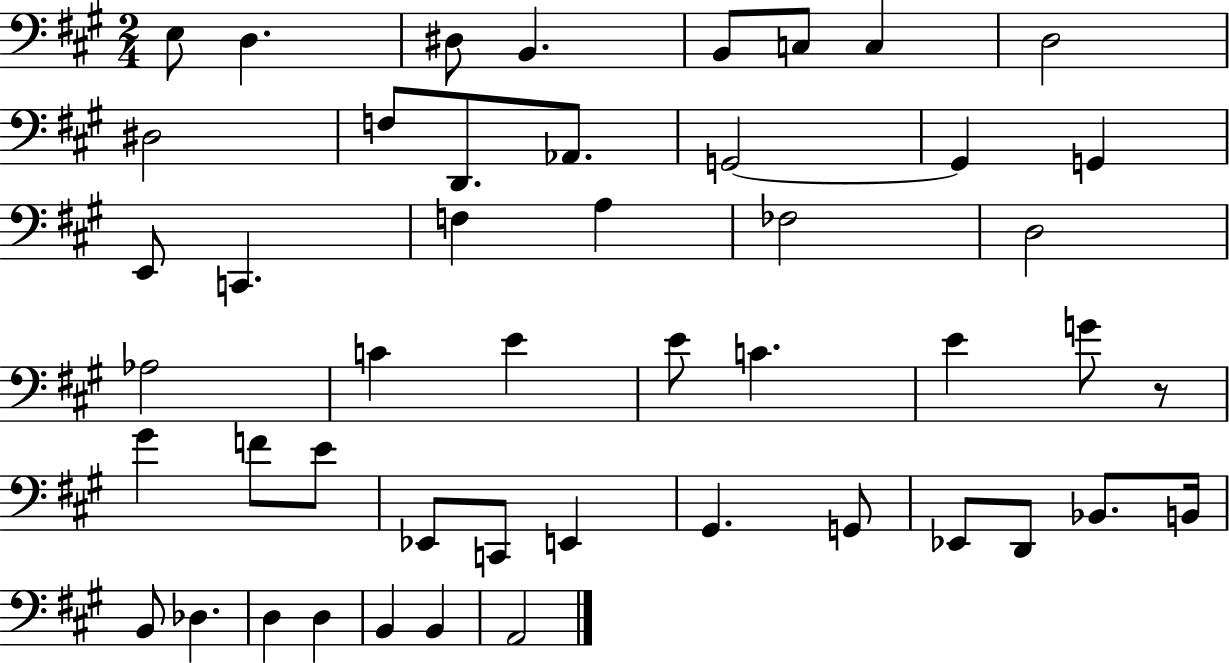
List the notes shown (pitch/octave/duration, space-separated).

E3/e D3/q. D#3/e B2/q. B2/e C3/e C3/q D3/h D#3/h F3/e D2/e. Ab2/e. G2/h G2/q G2/q E2/e C2/q. F3/q A3/q Fb3/h D3/h Ab3/h C4/q E4/q E4/e C4/q. E4/q G4/e R/e G#4/q F4/e E4/e Eb2/e C2/e E2/q G#2/q. G2/e Eb2/e D2/e Bb2/e. B2/s B2/e Db3/q. D3/q D3/q B2/q B2/q A2/h